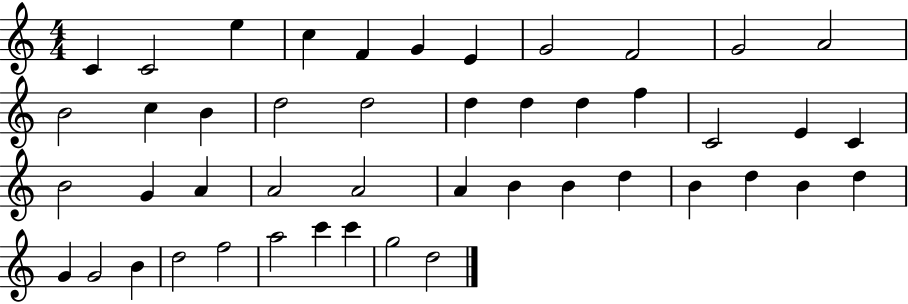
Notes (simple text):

C4/q C4/h E5/q C5/q F4/q G4/q E4/q G4/h F4/h G4/h A4/h B4/h C5/q B4/q D5/h D5/h D5/q D5/q D5/q F5/q C4/h E4/q C4/q B4/h G4/q A4/q A4/h A4/h A4/q B4/q B4/q D5/q B4/q D5/q B4/q D5/q G4/q G4/h B4/q D5/h F5/h A5/h C6/q C6/q G5/h D5/h